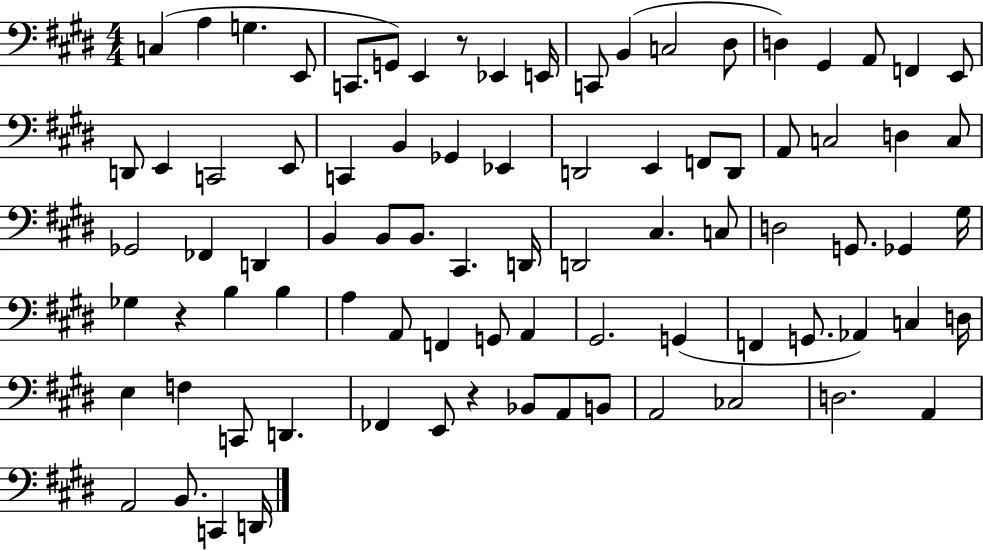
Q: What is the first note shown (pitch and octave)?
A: C3